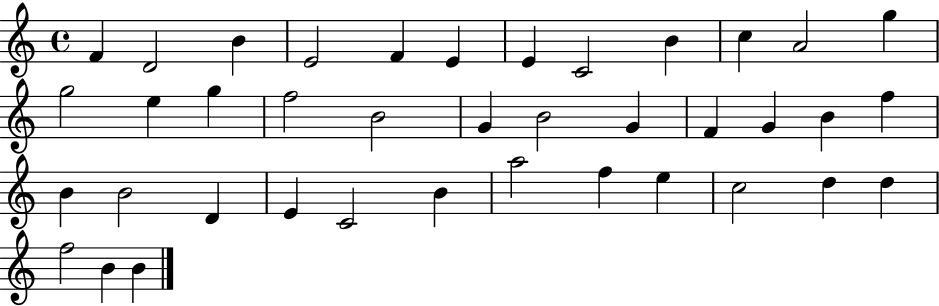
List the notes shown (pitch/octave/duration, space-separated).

F4/q D4/h B4/q E4/h F4/q E4/q E4/q C4/h B4/q C5/q A4/h G5/q G5/h E5/q G5/q F5/h B4/h G4/q B4/h G4/q F4/q G4/q B4/q F5/q B4/q B4/h D4/q E4/q C4/h B4/q A5/h F5/q E5/q C5/h D5/q D5/q F5/h B4/q B4/q